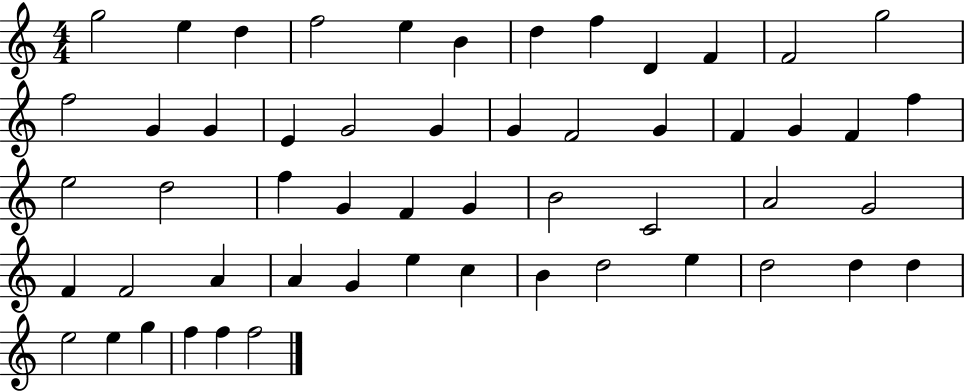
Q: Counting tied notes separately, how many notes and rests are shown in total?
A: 54